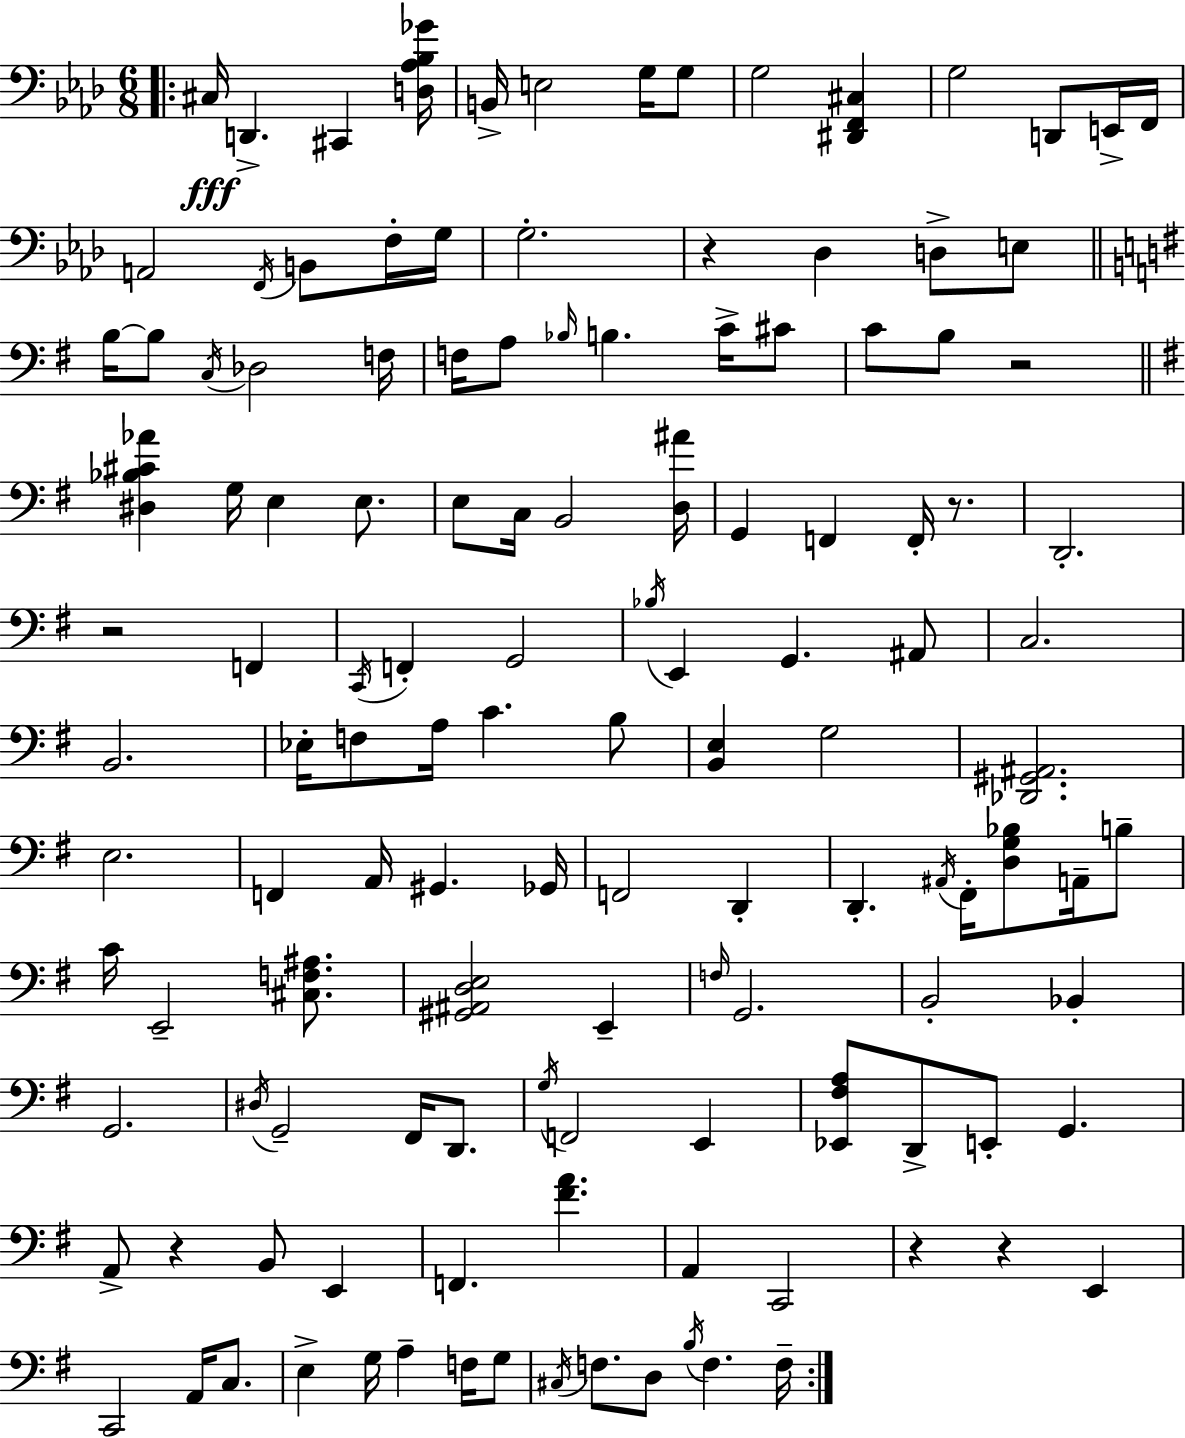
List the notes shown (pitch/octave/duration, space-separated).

C#3/s D2/q. C#2/q [D3,Ab3,Bb3,Gb4]/s B2/s E3/h G3/s G3/e G3/h [D#2,F2,C#3]/q G3/h D2/e E2/s F2/s A2/h {F2/s} B2/e F3/s G3/s G3/h. R/q Db3/q D3/e E3/e B3/s B3/e {C3/s} Db3/h F3/s F3/s A3/e {Bb3/s} B3/q. C4/s C#4/e C4/e B3/e R/h [D#3,Bb3,C#4,Ab4]/q G3/s E3/q E3/e. E3/e C3/s B2/h [D3,A#4]/s G2/q F2/q F2/s R/e. D2/h. R/h F2/q {C2/s} F2/q G2/h {Bb3/s} E2/q G2/q. A#2/e C3/h. B2/h. Eb3/s F3/e A3/s C4/q. B3/e [B2,E3]/q G3/h [Db2,G#2,A#2]/h. E3/h. F2/q A2/s G#2/q. Gb2/s F2/h D2/q D2/q. {A#2/s} F#2/s [D3,G3,Bb3]/e A2/s B3/e C4/s E2/h [C#3,F3,A#3]/e. [G#2,A#2,D3,E3]/h E2/q {F3/s} G2/h. B2/h Bb2/q G2/h. {D#3/s} G2/h F#2/s D2/e. {G3/s} F2/h E2/q [Eb2,F#3,A3]/e D2/e E2/e G2/q. A2/e R/q B2/e E2/q F2/q. [F#4,A4]/q. A2/q C2/h R/q R/q E2/q C2/h A2/s C3/e. E3/q G3/s A3/q F3/s G3/e {C#3/s} F3/e. D3/e {B3/s} F3/q. F3/s